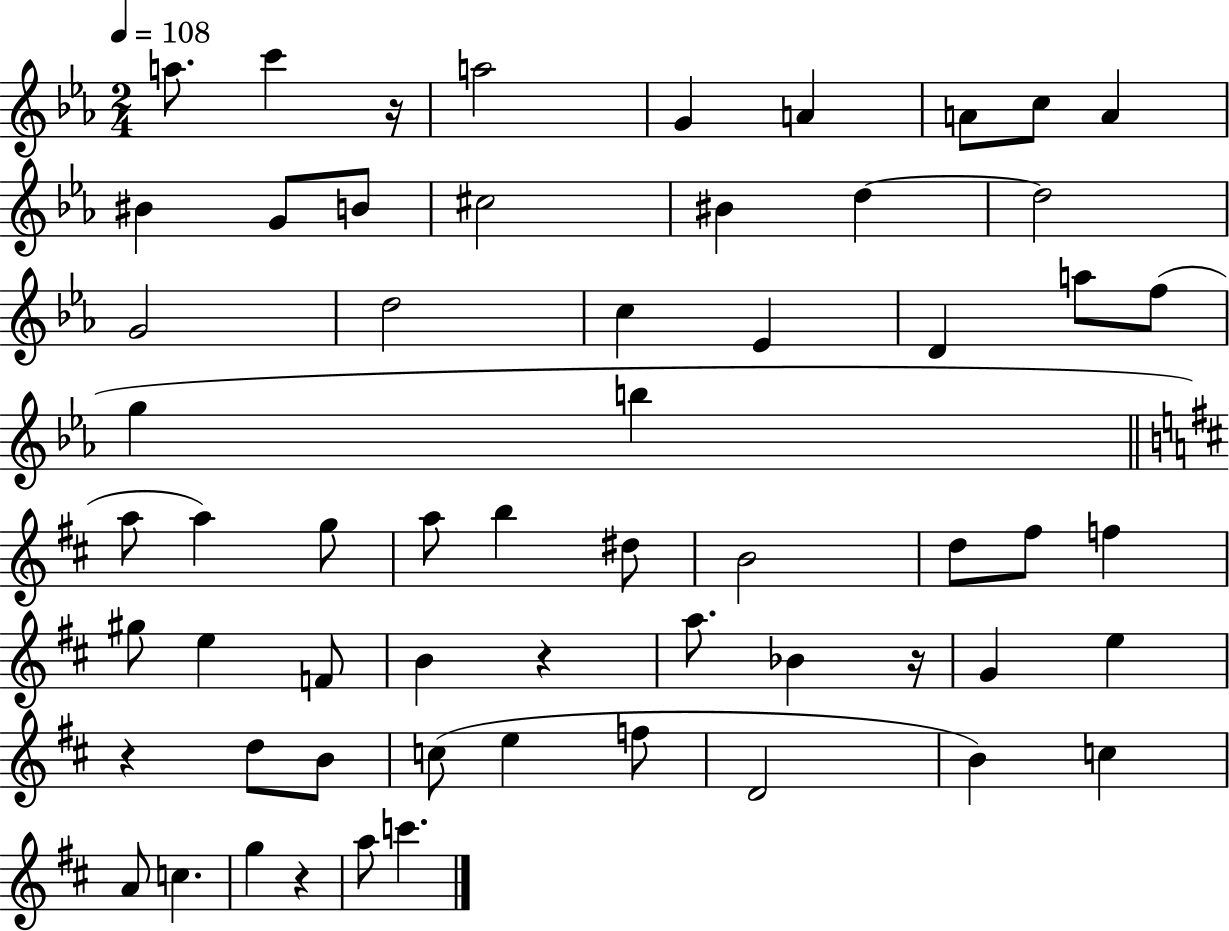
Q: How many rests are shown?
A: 5